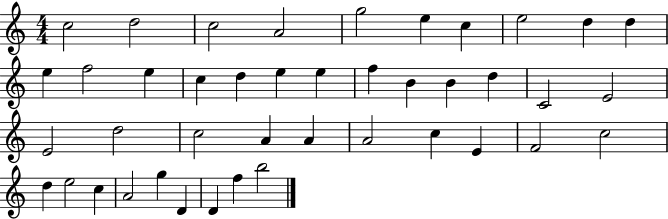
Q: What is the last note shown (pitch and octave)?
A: B5